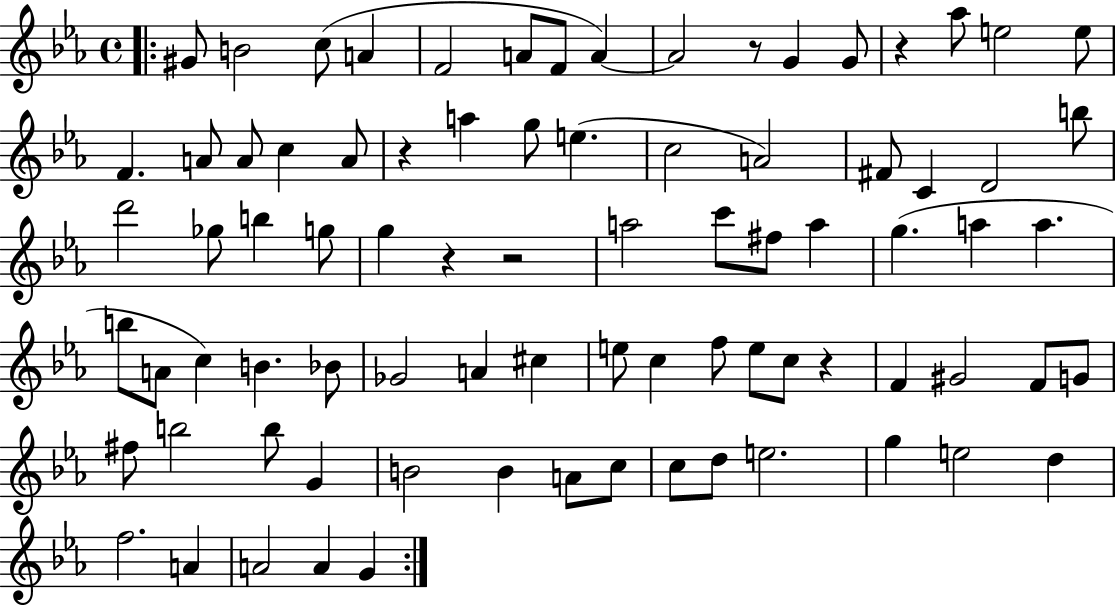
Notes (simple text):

G#4/e B4/h C5/e A4/q F4/h A4/e F4/e A4/q A4/h R/e G4/q G4/e R/q Ab5/e E5/h E5/e F4/q. A4/e A4/e C5/q A4/e R/q A5/q G5/e E5/q. C5/h A4/h F#4/e C4/q D4/h B5/e D6/h Gb5/e B5/q G5/e G5/q R/q R/h A5/h C6/e F#5/e A5/q G5/q. A5/q A5/q. B5/e A4/e C5/q B4/q. Bb4/e Gb4/h A4/q C#5/q E5/e C5/q F5/e E5/e C5/e R/q F4/q G#4/h F4/e G4/e F#5/e B5/h B5/e G4/q B4/h B4/q A4/e C5/e C5/e D5/e E5/h. G5/q E5/h D5/q F5/h. A4/q A4/h A4/q G4/q